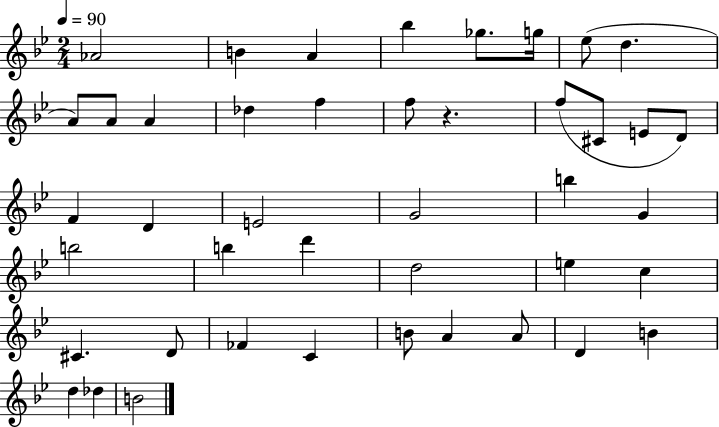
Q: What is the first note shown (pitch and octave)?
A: Ab4